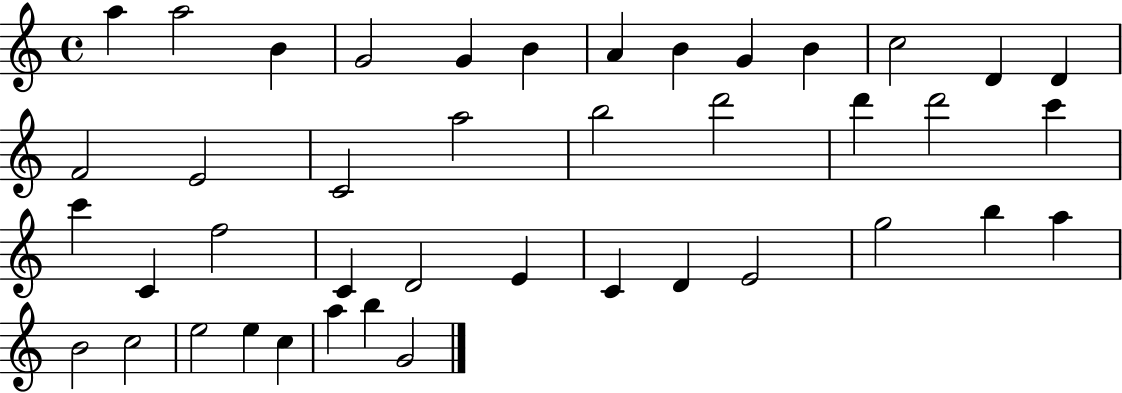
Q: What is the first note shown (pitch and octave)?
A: A5